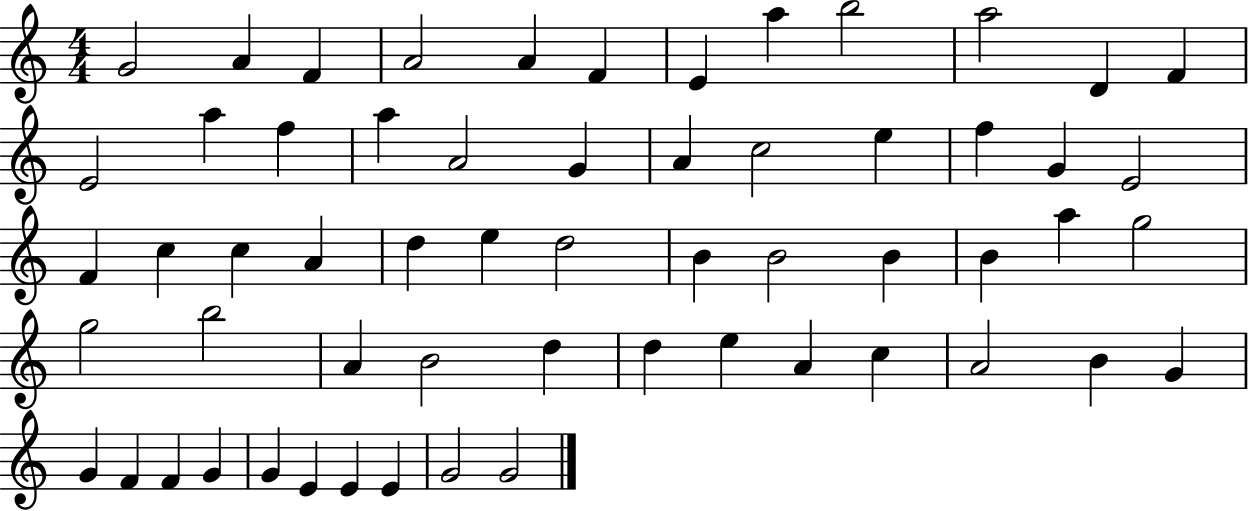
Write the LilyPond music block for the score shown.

{
  \clef treble
  \numericTimeSignature
  \time 4/4
  \key c \major
  g'2 a'4 f'4 | a'2 a'4 f'4 | e'4 a''4 b''2 | a''2 d'4 f'4 | \break e'2 a''4 f''4 | a''4 a'2 g'4 | a'4 c''2 e''4 | f''4 g'4 e'2 | \break f'4 c''4 c''4 a'4 | d''4 e''4 d''2 | b'4 b'2 b'4 | b'4 a''4 g''2 | \break g''2 b''2 | a'4 b'2 d''4 | d''4 e''4 a'4 c''4 | a'2 b'4 g'4 | \break g'4 f'4 f'4 g'4 | g'4 e'4 e'4 e'4 | g'2 g'2 | \bar "|."
}